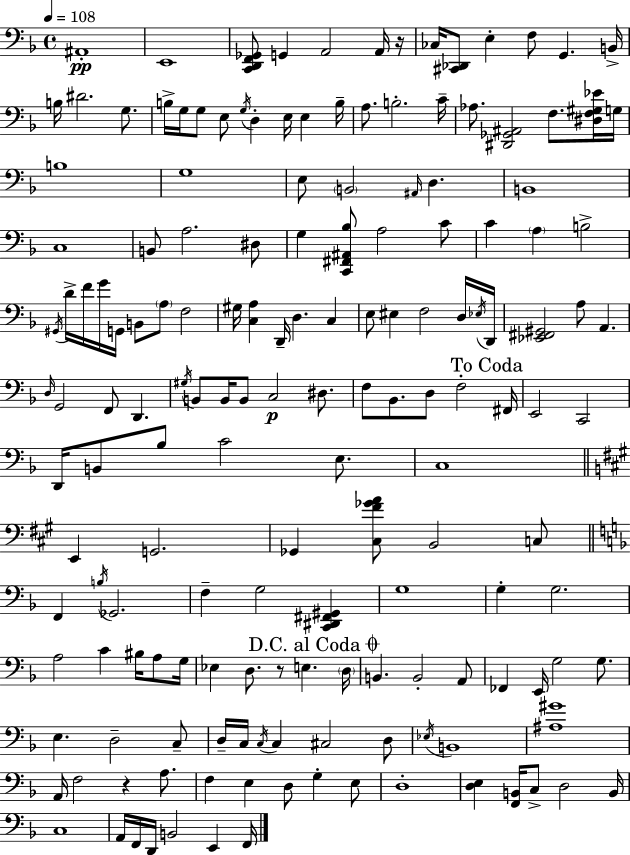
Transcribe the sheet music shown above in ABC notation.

X:1
T:
M:C
L:1/8
Q:1/4=108
K:F clef=bass
!pp!.^A,,8 | E,,8 | [C,,D,,F,,_G,,] =G,,2 A,,4 A,,/2 z/2 | _C,/2 [^C,,_D,,] .E,2 F, G,,3 !accent!=B,,/2 |
=B,/2 ^D6 G,3/2 | !accent!=B,/2 G,/2 G, E, {/G,/2} .D,2 E,/2 E,2 !tenuto!=B,/2 | A,3/2 .=B,6 !tenuto!C/2 | _A,3/2 [^D,,_G,,^A,,]4 F,3/2 [^D,F,^G,_E]/2 =G,/2 |
=B,8 | G,8 | E, =B,,4 {^A,,/2} D,3 | =B,,8 |
C,8 | =B,, A,6 ^D, | G,2 [C,,^F,,^A,,B,] =A,4 C | C2 A,2 !accent!=B,4 |
{/^G,,/2} !accent!D/2 F/2 =G/2 =G,,/2 =B,, A, F,4 | ^G,/2 [C,A,]2 !tenuto!D,,/2 D,3 C,2 | E, ^E,2 F,4 D,/2 {/_E,/2} D,,/2 | [_E,,^F,,^G,,]4 A, A,,3 |
{D,/2} G,,4 F,, D,,3 | {/^G,/2} =B,, =B,,/2 =B,, !p!C,4 ^D,3/2 | F, B,,3/2 D, .F,4 ^F,,/2 "^To Coda"| E,,4 C,,4 |
D,,/2 =B,, _B, C4 E,3/2 | C,8 ||
K:A clef=bass
E,,2 =G,,6 | _G,,2 [C,F_GA] B,,4 =C, ||
K:F clef=bass
F,,2 {/=B,/2} _G,,6 | !tenuto!F,2 G,4 [C,,^D,,^F,,^G,,]2 | G,8 | .G,2 G,6 |
A,4 C2 ^B,/2 A, G,/2 | _E,2 D,3/2 z =E,3 D,/2 "^D.C. al Coda"| !coda!=B,,3 .=B,,4 A,, | _F,,2 E,,/2 G,4 G,3/2 |
E,3 !tenuto!D,4 !tenuto!C, | !tenuto!D,/2 C,/2 {/C,/2} C,2 ^C,4 D, | {/_E,/2} =B,,8 | [^A,^G]8 |
A,,/2 F,4 z2 A,3/2 | F,2 E,2 D, .G,2 E, | .D,8 | [D,E,]2 [F,,=B,,]/2 !accent!C, D,4 =B,,/2 |
C,8 | A,,/2 F,,/2 D,,/2 =B,,4 E,,2 F,,/2 |]